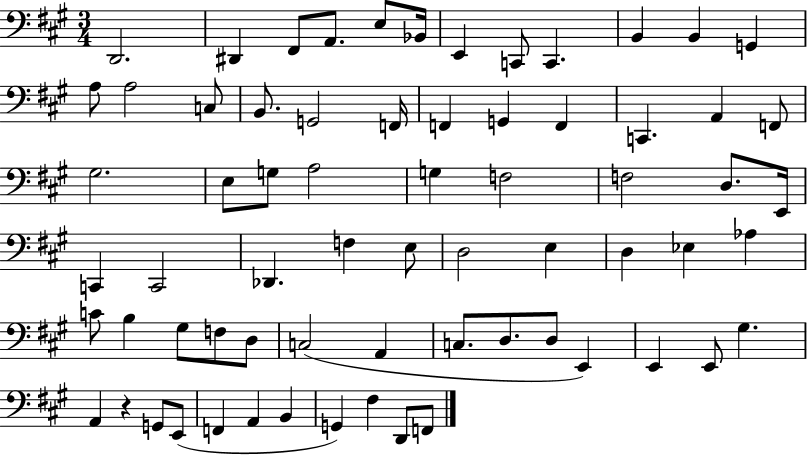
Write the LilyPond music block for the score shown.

{
  \clef bass
  \numericTimeSignature
  \time 3/4
  \key a \major
  d,2. | dis,4 fis,8 a,8. e8 bes,16 | e,4 c,8 c,4. | b,4 b,4 g,4 | \break a8 a2 c8 | b,8. g,2 f,16 | f,4 g,4 f,4 | c,4. a,4 f,8 | \break gis2. | e8 g8 a2 | g4 f2 | f2 d8. e,16 | \break c,4 c,2 | des,4. f4 e8 | d2 e4 | d4 ees4 aes4 | \break c'8 b4 gis8 f8 d8 | c2( a,4 | c8. d8. d8 e,4) | e,4 e,8 gis4. | \break a,4 r4 g,8 e,8( | f,4 a,4 b,4 | g,4) fis4 d,8 f,8 | \bar "|."
}